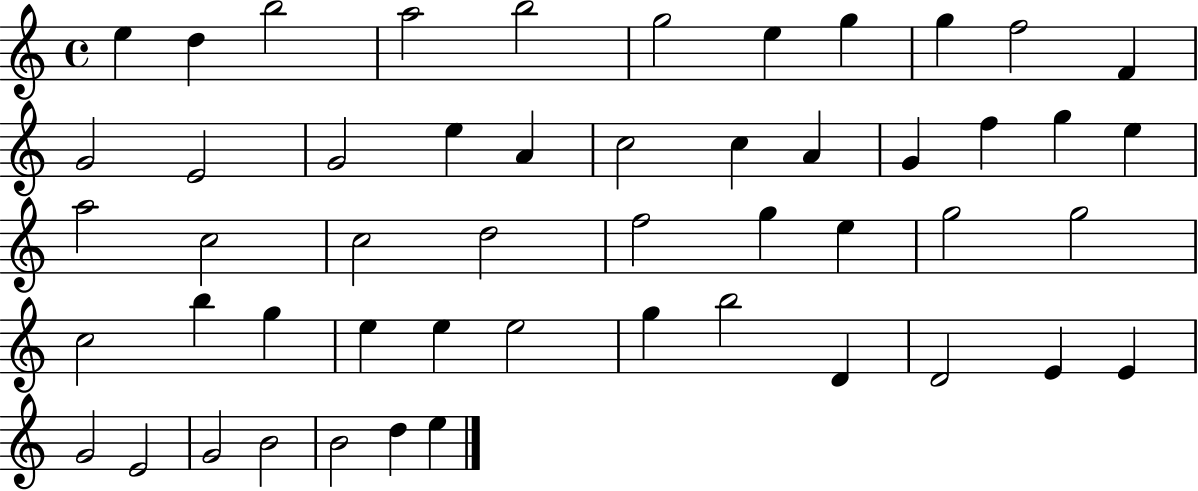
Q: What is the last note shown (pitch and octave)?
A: E5